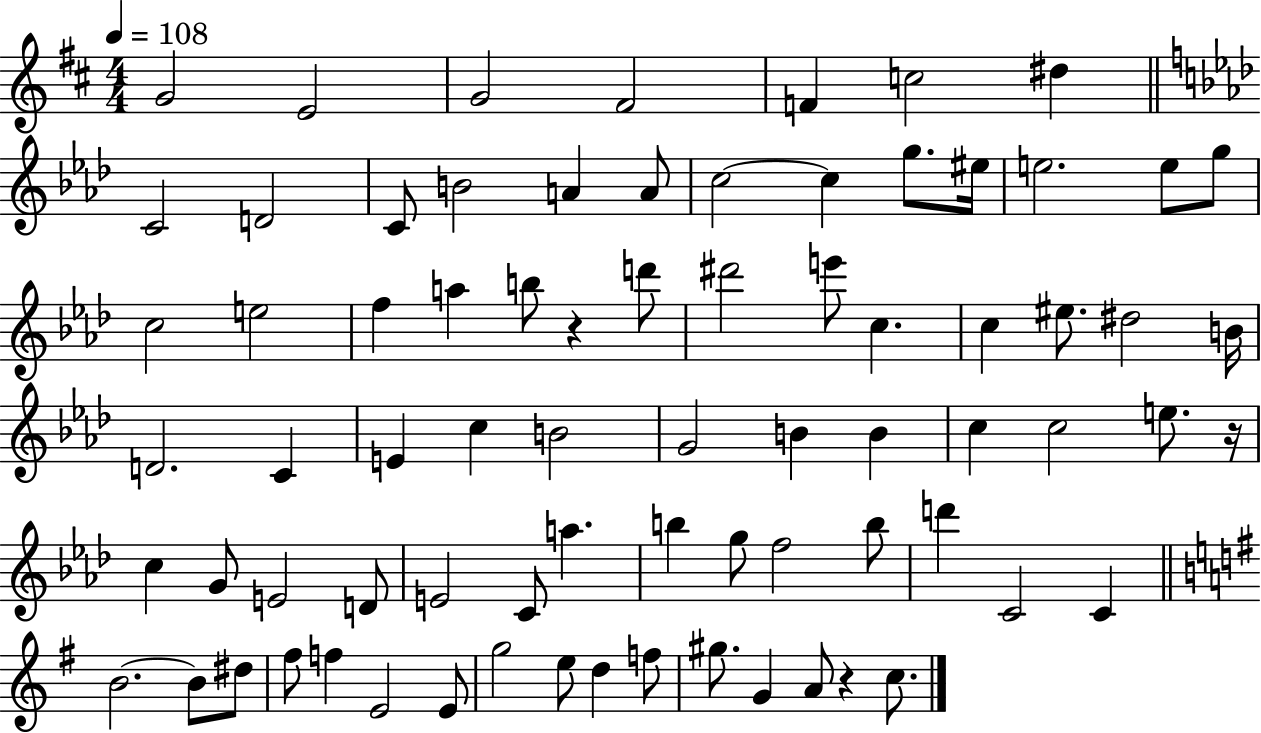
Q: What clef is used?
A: treble